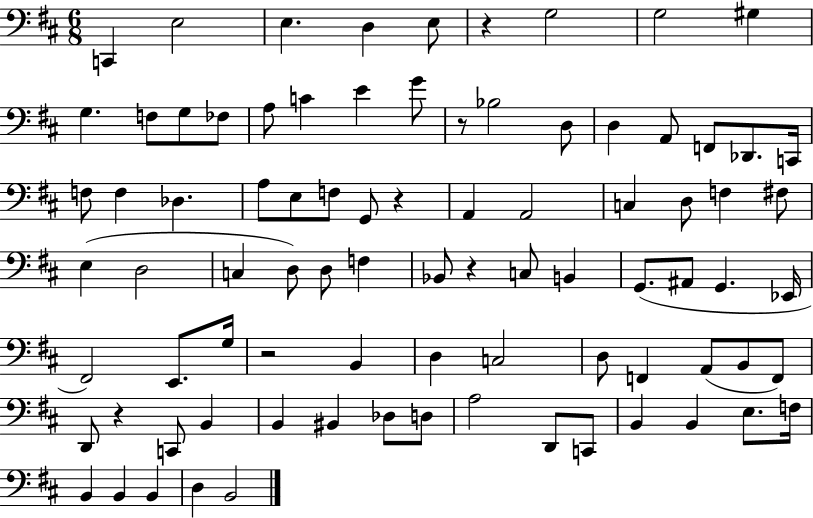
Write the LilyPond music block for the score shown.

{
  \clef bass
  \numericTimeSignature
  \time 6/8
  \key d \major
  c,4 e2 | e4. d4 e8 | r4 g2 | g2 gis4 | \break g4. f8 g8 fes8 | a8 c'4 e'4 g'8 | r8 bes2 d8 | d4 a,8 f,8 des,8. c,16 | \break f8 f4 des4. | a8 e8 f8 g,8 r4 | a,4 a,2 | c4 d8 f4 fis8 | \break e4( d2 | c4 d8) d8 f4 | bes,8 r4 c8 b,4 | g,8.( ais,8 g,4. ees,16 | \break fis,2) e,8. g16 | r2 b,4 | d4 c2 | d8 f,4 a,8( b,8 f,8) | \break d,8 r4 c,8 b,4 | b,4 bis,4 des8 d8 | a2 d,8 c,8 | b,4 b,4 e8. f16 | \break b,4 b,4 b,4 | d4 b,2 | \bar "|."
}